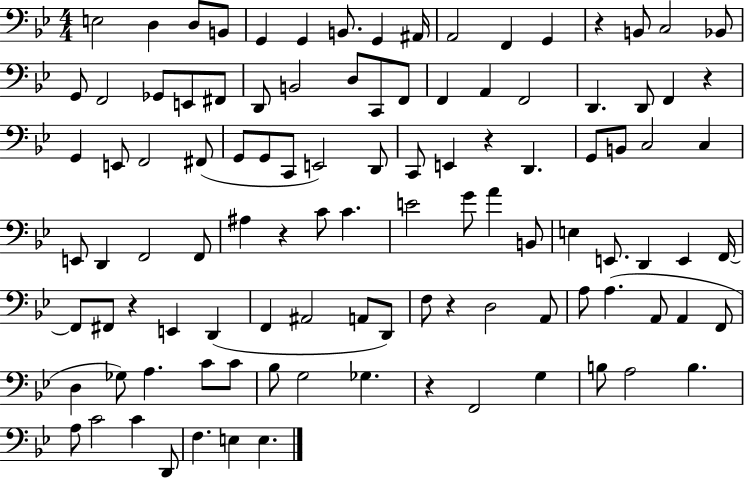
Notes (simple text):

E3/h D3/q D3/e B2/e G2/q G2/q B2/e. G2/q A#2/s A2/h F2/q G2/q R/q B2/e C3/h Bb2/e G2/e F2/h Gb2/e E2/e F#2/e D2/e B2/h D3/e C2/e F2/e F2/q A2/q F2/h D2/q. D2/e F2/q R/q G2/q E2/e F2/h F#2/e G2/e G2/e C2/e E2/h D2/e C2/e E2/q R/q D2/q. G2/e B2/e C3/h C3/q E2/e D2/q F2/h F2/e A#3/q R/q C4/e C4/q. E4/h G4/e A4/q B2/e E3/q E2/e. D2/q E2/q F2/s F2/e F#2/e R/q E2/q D2/q F2/q A#2/h A2/e D2/e F3/e R/q D3/h A2/e A3/e A3/q. A2/e A2/q F2/e D3/q Gb3/e A3/q. C4/e C4/e Bb3/e G3/h Gb3/q. R/q F2/h G3/q B3/e A3/h B3/q. A3/e C4/h C4/q D2/e F3/q. E3/q E3/q.